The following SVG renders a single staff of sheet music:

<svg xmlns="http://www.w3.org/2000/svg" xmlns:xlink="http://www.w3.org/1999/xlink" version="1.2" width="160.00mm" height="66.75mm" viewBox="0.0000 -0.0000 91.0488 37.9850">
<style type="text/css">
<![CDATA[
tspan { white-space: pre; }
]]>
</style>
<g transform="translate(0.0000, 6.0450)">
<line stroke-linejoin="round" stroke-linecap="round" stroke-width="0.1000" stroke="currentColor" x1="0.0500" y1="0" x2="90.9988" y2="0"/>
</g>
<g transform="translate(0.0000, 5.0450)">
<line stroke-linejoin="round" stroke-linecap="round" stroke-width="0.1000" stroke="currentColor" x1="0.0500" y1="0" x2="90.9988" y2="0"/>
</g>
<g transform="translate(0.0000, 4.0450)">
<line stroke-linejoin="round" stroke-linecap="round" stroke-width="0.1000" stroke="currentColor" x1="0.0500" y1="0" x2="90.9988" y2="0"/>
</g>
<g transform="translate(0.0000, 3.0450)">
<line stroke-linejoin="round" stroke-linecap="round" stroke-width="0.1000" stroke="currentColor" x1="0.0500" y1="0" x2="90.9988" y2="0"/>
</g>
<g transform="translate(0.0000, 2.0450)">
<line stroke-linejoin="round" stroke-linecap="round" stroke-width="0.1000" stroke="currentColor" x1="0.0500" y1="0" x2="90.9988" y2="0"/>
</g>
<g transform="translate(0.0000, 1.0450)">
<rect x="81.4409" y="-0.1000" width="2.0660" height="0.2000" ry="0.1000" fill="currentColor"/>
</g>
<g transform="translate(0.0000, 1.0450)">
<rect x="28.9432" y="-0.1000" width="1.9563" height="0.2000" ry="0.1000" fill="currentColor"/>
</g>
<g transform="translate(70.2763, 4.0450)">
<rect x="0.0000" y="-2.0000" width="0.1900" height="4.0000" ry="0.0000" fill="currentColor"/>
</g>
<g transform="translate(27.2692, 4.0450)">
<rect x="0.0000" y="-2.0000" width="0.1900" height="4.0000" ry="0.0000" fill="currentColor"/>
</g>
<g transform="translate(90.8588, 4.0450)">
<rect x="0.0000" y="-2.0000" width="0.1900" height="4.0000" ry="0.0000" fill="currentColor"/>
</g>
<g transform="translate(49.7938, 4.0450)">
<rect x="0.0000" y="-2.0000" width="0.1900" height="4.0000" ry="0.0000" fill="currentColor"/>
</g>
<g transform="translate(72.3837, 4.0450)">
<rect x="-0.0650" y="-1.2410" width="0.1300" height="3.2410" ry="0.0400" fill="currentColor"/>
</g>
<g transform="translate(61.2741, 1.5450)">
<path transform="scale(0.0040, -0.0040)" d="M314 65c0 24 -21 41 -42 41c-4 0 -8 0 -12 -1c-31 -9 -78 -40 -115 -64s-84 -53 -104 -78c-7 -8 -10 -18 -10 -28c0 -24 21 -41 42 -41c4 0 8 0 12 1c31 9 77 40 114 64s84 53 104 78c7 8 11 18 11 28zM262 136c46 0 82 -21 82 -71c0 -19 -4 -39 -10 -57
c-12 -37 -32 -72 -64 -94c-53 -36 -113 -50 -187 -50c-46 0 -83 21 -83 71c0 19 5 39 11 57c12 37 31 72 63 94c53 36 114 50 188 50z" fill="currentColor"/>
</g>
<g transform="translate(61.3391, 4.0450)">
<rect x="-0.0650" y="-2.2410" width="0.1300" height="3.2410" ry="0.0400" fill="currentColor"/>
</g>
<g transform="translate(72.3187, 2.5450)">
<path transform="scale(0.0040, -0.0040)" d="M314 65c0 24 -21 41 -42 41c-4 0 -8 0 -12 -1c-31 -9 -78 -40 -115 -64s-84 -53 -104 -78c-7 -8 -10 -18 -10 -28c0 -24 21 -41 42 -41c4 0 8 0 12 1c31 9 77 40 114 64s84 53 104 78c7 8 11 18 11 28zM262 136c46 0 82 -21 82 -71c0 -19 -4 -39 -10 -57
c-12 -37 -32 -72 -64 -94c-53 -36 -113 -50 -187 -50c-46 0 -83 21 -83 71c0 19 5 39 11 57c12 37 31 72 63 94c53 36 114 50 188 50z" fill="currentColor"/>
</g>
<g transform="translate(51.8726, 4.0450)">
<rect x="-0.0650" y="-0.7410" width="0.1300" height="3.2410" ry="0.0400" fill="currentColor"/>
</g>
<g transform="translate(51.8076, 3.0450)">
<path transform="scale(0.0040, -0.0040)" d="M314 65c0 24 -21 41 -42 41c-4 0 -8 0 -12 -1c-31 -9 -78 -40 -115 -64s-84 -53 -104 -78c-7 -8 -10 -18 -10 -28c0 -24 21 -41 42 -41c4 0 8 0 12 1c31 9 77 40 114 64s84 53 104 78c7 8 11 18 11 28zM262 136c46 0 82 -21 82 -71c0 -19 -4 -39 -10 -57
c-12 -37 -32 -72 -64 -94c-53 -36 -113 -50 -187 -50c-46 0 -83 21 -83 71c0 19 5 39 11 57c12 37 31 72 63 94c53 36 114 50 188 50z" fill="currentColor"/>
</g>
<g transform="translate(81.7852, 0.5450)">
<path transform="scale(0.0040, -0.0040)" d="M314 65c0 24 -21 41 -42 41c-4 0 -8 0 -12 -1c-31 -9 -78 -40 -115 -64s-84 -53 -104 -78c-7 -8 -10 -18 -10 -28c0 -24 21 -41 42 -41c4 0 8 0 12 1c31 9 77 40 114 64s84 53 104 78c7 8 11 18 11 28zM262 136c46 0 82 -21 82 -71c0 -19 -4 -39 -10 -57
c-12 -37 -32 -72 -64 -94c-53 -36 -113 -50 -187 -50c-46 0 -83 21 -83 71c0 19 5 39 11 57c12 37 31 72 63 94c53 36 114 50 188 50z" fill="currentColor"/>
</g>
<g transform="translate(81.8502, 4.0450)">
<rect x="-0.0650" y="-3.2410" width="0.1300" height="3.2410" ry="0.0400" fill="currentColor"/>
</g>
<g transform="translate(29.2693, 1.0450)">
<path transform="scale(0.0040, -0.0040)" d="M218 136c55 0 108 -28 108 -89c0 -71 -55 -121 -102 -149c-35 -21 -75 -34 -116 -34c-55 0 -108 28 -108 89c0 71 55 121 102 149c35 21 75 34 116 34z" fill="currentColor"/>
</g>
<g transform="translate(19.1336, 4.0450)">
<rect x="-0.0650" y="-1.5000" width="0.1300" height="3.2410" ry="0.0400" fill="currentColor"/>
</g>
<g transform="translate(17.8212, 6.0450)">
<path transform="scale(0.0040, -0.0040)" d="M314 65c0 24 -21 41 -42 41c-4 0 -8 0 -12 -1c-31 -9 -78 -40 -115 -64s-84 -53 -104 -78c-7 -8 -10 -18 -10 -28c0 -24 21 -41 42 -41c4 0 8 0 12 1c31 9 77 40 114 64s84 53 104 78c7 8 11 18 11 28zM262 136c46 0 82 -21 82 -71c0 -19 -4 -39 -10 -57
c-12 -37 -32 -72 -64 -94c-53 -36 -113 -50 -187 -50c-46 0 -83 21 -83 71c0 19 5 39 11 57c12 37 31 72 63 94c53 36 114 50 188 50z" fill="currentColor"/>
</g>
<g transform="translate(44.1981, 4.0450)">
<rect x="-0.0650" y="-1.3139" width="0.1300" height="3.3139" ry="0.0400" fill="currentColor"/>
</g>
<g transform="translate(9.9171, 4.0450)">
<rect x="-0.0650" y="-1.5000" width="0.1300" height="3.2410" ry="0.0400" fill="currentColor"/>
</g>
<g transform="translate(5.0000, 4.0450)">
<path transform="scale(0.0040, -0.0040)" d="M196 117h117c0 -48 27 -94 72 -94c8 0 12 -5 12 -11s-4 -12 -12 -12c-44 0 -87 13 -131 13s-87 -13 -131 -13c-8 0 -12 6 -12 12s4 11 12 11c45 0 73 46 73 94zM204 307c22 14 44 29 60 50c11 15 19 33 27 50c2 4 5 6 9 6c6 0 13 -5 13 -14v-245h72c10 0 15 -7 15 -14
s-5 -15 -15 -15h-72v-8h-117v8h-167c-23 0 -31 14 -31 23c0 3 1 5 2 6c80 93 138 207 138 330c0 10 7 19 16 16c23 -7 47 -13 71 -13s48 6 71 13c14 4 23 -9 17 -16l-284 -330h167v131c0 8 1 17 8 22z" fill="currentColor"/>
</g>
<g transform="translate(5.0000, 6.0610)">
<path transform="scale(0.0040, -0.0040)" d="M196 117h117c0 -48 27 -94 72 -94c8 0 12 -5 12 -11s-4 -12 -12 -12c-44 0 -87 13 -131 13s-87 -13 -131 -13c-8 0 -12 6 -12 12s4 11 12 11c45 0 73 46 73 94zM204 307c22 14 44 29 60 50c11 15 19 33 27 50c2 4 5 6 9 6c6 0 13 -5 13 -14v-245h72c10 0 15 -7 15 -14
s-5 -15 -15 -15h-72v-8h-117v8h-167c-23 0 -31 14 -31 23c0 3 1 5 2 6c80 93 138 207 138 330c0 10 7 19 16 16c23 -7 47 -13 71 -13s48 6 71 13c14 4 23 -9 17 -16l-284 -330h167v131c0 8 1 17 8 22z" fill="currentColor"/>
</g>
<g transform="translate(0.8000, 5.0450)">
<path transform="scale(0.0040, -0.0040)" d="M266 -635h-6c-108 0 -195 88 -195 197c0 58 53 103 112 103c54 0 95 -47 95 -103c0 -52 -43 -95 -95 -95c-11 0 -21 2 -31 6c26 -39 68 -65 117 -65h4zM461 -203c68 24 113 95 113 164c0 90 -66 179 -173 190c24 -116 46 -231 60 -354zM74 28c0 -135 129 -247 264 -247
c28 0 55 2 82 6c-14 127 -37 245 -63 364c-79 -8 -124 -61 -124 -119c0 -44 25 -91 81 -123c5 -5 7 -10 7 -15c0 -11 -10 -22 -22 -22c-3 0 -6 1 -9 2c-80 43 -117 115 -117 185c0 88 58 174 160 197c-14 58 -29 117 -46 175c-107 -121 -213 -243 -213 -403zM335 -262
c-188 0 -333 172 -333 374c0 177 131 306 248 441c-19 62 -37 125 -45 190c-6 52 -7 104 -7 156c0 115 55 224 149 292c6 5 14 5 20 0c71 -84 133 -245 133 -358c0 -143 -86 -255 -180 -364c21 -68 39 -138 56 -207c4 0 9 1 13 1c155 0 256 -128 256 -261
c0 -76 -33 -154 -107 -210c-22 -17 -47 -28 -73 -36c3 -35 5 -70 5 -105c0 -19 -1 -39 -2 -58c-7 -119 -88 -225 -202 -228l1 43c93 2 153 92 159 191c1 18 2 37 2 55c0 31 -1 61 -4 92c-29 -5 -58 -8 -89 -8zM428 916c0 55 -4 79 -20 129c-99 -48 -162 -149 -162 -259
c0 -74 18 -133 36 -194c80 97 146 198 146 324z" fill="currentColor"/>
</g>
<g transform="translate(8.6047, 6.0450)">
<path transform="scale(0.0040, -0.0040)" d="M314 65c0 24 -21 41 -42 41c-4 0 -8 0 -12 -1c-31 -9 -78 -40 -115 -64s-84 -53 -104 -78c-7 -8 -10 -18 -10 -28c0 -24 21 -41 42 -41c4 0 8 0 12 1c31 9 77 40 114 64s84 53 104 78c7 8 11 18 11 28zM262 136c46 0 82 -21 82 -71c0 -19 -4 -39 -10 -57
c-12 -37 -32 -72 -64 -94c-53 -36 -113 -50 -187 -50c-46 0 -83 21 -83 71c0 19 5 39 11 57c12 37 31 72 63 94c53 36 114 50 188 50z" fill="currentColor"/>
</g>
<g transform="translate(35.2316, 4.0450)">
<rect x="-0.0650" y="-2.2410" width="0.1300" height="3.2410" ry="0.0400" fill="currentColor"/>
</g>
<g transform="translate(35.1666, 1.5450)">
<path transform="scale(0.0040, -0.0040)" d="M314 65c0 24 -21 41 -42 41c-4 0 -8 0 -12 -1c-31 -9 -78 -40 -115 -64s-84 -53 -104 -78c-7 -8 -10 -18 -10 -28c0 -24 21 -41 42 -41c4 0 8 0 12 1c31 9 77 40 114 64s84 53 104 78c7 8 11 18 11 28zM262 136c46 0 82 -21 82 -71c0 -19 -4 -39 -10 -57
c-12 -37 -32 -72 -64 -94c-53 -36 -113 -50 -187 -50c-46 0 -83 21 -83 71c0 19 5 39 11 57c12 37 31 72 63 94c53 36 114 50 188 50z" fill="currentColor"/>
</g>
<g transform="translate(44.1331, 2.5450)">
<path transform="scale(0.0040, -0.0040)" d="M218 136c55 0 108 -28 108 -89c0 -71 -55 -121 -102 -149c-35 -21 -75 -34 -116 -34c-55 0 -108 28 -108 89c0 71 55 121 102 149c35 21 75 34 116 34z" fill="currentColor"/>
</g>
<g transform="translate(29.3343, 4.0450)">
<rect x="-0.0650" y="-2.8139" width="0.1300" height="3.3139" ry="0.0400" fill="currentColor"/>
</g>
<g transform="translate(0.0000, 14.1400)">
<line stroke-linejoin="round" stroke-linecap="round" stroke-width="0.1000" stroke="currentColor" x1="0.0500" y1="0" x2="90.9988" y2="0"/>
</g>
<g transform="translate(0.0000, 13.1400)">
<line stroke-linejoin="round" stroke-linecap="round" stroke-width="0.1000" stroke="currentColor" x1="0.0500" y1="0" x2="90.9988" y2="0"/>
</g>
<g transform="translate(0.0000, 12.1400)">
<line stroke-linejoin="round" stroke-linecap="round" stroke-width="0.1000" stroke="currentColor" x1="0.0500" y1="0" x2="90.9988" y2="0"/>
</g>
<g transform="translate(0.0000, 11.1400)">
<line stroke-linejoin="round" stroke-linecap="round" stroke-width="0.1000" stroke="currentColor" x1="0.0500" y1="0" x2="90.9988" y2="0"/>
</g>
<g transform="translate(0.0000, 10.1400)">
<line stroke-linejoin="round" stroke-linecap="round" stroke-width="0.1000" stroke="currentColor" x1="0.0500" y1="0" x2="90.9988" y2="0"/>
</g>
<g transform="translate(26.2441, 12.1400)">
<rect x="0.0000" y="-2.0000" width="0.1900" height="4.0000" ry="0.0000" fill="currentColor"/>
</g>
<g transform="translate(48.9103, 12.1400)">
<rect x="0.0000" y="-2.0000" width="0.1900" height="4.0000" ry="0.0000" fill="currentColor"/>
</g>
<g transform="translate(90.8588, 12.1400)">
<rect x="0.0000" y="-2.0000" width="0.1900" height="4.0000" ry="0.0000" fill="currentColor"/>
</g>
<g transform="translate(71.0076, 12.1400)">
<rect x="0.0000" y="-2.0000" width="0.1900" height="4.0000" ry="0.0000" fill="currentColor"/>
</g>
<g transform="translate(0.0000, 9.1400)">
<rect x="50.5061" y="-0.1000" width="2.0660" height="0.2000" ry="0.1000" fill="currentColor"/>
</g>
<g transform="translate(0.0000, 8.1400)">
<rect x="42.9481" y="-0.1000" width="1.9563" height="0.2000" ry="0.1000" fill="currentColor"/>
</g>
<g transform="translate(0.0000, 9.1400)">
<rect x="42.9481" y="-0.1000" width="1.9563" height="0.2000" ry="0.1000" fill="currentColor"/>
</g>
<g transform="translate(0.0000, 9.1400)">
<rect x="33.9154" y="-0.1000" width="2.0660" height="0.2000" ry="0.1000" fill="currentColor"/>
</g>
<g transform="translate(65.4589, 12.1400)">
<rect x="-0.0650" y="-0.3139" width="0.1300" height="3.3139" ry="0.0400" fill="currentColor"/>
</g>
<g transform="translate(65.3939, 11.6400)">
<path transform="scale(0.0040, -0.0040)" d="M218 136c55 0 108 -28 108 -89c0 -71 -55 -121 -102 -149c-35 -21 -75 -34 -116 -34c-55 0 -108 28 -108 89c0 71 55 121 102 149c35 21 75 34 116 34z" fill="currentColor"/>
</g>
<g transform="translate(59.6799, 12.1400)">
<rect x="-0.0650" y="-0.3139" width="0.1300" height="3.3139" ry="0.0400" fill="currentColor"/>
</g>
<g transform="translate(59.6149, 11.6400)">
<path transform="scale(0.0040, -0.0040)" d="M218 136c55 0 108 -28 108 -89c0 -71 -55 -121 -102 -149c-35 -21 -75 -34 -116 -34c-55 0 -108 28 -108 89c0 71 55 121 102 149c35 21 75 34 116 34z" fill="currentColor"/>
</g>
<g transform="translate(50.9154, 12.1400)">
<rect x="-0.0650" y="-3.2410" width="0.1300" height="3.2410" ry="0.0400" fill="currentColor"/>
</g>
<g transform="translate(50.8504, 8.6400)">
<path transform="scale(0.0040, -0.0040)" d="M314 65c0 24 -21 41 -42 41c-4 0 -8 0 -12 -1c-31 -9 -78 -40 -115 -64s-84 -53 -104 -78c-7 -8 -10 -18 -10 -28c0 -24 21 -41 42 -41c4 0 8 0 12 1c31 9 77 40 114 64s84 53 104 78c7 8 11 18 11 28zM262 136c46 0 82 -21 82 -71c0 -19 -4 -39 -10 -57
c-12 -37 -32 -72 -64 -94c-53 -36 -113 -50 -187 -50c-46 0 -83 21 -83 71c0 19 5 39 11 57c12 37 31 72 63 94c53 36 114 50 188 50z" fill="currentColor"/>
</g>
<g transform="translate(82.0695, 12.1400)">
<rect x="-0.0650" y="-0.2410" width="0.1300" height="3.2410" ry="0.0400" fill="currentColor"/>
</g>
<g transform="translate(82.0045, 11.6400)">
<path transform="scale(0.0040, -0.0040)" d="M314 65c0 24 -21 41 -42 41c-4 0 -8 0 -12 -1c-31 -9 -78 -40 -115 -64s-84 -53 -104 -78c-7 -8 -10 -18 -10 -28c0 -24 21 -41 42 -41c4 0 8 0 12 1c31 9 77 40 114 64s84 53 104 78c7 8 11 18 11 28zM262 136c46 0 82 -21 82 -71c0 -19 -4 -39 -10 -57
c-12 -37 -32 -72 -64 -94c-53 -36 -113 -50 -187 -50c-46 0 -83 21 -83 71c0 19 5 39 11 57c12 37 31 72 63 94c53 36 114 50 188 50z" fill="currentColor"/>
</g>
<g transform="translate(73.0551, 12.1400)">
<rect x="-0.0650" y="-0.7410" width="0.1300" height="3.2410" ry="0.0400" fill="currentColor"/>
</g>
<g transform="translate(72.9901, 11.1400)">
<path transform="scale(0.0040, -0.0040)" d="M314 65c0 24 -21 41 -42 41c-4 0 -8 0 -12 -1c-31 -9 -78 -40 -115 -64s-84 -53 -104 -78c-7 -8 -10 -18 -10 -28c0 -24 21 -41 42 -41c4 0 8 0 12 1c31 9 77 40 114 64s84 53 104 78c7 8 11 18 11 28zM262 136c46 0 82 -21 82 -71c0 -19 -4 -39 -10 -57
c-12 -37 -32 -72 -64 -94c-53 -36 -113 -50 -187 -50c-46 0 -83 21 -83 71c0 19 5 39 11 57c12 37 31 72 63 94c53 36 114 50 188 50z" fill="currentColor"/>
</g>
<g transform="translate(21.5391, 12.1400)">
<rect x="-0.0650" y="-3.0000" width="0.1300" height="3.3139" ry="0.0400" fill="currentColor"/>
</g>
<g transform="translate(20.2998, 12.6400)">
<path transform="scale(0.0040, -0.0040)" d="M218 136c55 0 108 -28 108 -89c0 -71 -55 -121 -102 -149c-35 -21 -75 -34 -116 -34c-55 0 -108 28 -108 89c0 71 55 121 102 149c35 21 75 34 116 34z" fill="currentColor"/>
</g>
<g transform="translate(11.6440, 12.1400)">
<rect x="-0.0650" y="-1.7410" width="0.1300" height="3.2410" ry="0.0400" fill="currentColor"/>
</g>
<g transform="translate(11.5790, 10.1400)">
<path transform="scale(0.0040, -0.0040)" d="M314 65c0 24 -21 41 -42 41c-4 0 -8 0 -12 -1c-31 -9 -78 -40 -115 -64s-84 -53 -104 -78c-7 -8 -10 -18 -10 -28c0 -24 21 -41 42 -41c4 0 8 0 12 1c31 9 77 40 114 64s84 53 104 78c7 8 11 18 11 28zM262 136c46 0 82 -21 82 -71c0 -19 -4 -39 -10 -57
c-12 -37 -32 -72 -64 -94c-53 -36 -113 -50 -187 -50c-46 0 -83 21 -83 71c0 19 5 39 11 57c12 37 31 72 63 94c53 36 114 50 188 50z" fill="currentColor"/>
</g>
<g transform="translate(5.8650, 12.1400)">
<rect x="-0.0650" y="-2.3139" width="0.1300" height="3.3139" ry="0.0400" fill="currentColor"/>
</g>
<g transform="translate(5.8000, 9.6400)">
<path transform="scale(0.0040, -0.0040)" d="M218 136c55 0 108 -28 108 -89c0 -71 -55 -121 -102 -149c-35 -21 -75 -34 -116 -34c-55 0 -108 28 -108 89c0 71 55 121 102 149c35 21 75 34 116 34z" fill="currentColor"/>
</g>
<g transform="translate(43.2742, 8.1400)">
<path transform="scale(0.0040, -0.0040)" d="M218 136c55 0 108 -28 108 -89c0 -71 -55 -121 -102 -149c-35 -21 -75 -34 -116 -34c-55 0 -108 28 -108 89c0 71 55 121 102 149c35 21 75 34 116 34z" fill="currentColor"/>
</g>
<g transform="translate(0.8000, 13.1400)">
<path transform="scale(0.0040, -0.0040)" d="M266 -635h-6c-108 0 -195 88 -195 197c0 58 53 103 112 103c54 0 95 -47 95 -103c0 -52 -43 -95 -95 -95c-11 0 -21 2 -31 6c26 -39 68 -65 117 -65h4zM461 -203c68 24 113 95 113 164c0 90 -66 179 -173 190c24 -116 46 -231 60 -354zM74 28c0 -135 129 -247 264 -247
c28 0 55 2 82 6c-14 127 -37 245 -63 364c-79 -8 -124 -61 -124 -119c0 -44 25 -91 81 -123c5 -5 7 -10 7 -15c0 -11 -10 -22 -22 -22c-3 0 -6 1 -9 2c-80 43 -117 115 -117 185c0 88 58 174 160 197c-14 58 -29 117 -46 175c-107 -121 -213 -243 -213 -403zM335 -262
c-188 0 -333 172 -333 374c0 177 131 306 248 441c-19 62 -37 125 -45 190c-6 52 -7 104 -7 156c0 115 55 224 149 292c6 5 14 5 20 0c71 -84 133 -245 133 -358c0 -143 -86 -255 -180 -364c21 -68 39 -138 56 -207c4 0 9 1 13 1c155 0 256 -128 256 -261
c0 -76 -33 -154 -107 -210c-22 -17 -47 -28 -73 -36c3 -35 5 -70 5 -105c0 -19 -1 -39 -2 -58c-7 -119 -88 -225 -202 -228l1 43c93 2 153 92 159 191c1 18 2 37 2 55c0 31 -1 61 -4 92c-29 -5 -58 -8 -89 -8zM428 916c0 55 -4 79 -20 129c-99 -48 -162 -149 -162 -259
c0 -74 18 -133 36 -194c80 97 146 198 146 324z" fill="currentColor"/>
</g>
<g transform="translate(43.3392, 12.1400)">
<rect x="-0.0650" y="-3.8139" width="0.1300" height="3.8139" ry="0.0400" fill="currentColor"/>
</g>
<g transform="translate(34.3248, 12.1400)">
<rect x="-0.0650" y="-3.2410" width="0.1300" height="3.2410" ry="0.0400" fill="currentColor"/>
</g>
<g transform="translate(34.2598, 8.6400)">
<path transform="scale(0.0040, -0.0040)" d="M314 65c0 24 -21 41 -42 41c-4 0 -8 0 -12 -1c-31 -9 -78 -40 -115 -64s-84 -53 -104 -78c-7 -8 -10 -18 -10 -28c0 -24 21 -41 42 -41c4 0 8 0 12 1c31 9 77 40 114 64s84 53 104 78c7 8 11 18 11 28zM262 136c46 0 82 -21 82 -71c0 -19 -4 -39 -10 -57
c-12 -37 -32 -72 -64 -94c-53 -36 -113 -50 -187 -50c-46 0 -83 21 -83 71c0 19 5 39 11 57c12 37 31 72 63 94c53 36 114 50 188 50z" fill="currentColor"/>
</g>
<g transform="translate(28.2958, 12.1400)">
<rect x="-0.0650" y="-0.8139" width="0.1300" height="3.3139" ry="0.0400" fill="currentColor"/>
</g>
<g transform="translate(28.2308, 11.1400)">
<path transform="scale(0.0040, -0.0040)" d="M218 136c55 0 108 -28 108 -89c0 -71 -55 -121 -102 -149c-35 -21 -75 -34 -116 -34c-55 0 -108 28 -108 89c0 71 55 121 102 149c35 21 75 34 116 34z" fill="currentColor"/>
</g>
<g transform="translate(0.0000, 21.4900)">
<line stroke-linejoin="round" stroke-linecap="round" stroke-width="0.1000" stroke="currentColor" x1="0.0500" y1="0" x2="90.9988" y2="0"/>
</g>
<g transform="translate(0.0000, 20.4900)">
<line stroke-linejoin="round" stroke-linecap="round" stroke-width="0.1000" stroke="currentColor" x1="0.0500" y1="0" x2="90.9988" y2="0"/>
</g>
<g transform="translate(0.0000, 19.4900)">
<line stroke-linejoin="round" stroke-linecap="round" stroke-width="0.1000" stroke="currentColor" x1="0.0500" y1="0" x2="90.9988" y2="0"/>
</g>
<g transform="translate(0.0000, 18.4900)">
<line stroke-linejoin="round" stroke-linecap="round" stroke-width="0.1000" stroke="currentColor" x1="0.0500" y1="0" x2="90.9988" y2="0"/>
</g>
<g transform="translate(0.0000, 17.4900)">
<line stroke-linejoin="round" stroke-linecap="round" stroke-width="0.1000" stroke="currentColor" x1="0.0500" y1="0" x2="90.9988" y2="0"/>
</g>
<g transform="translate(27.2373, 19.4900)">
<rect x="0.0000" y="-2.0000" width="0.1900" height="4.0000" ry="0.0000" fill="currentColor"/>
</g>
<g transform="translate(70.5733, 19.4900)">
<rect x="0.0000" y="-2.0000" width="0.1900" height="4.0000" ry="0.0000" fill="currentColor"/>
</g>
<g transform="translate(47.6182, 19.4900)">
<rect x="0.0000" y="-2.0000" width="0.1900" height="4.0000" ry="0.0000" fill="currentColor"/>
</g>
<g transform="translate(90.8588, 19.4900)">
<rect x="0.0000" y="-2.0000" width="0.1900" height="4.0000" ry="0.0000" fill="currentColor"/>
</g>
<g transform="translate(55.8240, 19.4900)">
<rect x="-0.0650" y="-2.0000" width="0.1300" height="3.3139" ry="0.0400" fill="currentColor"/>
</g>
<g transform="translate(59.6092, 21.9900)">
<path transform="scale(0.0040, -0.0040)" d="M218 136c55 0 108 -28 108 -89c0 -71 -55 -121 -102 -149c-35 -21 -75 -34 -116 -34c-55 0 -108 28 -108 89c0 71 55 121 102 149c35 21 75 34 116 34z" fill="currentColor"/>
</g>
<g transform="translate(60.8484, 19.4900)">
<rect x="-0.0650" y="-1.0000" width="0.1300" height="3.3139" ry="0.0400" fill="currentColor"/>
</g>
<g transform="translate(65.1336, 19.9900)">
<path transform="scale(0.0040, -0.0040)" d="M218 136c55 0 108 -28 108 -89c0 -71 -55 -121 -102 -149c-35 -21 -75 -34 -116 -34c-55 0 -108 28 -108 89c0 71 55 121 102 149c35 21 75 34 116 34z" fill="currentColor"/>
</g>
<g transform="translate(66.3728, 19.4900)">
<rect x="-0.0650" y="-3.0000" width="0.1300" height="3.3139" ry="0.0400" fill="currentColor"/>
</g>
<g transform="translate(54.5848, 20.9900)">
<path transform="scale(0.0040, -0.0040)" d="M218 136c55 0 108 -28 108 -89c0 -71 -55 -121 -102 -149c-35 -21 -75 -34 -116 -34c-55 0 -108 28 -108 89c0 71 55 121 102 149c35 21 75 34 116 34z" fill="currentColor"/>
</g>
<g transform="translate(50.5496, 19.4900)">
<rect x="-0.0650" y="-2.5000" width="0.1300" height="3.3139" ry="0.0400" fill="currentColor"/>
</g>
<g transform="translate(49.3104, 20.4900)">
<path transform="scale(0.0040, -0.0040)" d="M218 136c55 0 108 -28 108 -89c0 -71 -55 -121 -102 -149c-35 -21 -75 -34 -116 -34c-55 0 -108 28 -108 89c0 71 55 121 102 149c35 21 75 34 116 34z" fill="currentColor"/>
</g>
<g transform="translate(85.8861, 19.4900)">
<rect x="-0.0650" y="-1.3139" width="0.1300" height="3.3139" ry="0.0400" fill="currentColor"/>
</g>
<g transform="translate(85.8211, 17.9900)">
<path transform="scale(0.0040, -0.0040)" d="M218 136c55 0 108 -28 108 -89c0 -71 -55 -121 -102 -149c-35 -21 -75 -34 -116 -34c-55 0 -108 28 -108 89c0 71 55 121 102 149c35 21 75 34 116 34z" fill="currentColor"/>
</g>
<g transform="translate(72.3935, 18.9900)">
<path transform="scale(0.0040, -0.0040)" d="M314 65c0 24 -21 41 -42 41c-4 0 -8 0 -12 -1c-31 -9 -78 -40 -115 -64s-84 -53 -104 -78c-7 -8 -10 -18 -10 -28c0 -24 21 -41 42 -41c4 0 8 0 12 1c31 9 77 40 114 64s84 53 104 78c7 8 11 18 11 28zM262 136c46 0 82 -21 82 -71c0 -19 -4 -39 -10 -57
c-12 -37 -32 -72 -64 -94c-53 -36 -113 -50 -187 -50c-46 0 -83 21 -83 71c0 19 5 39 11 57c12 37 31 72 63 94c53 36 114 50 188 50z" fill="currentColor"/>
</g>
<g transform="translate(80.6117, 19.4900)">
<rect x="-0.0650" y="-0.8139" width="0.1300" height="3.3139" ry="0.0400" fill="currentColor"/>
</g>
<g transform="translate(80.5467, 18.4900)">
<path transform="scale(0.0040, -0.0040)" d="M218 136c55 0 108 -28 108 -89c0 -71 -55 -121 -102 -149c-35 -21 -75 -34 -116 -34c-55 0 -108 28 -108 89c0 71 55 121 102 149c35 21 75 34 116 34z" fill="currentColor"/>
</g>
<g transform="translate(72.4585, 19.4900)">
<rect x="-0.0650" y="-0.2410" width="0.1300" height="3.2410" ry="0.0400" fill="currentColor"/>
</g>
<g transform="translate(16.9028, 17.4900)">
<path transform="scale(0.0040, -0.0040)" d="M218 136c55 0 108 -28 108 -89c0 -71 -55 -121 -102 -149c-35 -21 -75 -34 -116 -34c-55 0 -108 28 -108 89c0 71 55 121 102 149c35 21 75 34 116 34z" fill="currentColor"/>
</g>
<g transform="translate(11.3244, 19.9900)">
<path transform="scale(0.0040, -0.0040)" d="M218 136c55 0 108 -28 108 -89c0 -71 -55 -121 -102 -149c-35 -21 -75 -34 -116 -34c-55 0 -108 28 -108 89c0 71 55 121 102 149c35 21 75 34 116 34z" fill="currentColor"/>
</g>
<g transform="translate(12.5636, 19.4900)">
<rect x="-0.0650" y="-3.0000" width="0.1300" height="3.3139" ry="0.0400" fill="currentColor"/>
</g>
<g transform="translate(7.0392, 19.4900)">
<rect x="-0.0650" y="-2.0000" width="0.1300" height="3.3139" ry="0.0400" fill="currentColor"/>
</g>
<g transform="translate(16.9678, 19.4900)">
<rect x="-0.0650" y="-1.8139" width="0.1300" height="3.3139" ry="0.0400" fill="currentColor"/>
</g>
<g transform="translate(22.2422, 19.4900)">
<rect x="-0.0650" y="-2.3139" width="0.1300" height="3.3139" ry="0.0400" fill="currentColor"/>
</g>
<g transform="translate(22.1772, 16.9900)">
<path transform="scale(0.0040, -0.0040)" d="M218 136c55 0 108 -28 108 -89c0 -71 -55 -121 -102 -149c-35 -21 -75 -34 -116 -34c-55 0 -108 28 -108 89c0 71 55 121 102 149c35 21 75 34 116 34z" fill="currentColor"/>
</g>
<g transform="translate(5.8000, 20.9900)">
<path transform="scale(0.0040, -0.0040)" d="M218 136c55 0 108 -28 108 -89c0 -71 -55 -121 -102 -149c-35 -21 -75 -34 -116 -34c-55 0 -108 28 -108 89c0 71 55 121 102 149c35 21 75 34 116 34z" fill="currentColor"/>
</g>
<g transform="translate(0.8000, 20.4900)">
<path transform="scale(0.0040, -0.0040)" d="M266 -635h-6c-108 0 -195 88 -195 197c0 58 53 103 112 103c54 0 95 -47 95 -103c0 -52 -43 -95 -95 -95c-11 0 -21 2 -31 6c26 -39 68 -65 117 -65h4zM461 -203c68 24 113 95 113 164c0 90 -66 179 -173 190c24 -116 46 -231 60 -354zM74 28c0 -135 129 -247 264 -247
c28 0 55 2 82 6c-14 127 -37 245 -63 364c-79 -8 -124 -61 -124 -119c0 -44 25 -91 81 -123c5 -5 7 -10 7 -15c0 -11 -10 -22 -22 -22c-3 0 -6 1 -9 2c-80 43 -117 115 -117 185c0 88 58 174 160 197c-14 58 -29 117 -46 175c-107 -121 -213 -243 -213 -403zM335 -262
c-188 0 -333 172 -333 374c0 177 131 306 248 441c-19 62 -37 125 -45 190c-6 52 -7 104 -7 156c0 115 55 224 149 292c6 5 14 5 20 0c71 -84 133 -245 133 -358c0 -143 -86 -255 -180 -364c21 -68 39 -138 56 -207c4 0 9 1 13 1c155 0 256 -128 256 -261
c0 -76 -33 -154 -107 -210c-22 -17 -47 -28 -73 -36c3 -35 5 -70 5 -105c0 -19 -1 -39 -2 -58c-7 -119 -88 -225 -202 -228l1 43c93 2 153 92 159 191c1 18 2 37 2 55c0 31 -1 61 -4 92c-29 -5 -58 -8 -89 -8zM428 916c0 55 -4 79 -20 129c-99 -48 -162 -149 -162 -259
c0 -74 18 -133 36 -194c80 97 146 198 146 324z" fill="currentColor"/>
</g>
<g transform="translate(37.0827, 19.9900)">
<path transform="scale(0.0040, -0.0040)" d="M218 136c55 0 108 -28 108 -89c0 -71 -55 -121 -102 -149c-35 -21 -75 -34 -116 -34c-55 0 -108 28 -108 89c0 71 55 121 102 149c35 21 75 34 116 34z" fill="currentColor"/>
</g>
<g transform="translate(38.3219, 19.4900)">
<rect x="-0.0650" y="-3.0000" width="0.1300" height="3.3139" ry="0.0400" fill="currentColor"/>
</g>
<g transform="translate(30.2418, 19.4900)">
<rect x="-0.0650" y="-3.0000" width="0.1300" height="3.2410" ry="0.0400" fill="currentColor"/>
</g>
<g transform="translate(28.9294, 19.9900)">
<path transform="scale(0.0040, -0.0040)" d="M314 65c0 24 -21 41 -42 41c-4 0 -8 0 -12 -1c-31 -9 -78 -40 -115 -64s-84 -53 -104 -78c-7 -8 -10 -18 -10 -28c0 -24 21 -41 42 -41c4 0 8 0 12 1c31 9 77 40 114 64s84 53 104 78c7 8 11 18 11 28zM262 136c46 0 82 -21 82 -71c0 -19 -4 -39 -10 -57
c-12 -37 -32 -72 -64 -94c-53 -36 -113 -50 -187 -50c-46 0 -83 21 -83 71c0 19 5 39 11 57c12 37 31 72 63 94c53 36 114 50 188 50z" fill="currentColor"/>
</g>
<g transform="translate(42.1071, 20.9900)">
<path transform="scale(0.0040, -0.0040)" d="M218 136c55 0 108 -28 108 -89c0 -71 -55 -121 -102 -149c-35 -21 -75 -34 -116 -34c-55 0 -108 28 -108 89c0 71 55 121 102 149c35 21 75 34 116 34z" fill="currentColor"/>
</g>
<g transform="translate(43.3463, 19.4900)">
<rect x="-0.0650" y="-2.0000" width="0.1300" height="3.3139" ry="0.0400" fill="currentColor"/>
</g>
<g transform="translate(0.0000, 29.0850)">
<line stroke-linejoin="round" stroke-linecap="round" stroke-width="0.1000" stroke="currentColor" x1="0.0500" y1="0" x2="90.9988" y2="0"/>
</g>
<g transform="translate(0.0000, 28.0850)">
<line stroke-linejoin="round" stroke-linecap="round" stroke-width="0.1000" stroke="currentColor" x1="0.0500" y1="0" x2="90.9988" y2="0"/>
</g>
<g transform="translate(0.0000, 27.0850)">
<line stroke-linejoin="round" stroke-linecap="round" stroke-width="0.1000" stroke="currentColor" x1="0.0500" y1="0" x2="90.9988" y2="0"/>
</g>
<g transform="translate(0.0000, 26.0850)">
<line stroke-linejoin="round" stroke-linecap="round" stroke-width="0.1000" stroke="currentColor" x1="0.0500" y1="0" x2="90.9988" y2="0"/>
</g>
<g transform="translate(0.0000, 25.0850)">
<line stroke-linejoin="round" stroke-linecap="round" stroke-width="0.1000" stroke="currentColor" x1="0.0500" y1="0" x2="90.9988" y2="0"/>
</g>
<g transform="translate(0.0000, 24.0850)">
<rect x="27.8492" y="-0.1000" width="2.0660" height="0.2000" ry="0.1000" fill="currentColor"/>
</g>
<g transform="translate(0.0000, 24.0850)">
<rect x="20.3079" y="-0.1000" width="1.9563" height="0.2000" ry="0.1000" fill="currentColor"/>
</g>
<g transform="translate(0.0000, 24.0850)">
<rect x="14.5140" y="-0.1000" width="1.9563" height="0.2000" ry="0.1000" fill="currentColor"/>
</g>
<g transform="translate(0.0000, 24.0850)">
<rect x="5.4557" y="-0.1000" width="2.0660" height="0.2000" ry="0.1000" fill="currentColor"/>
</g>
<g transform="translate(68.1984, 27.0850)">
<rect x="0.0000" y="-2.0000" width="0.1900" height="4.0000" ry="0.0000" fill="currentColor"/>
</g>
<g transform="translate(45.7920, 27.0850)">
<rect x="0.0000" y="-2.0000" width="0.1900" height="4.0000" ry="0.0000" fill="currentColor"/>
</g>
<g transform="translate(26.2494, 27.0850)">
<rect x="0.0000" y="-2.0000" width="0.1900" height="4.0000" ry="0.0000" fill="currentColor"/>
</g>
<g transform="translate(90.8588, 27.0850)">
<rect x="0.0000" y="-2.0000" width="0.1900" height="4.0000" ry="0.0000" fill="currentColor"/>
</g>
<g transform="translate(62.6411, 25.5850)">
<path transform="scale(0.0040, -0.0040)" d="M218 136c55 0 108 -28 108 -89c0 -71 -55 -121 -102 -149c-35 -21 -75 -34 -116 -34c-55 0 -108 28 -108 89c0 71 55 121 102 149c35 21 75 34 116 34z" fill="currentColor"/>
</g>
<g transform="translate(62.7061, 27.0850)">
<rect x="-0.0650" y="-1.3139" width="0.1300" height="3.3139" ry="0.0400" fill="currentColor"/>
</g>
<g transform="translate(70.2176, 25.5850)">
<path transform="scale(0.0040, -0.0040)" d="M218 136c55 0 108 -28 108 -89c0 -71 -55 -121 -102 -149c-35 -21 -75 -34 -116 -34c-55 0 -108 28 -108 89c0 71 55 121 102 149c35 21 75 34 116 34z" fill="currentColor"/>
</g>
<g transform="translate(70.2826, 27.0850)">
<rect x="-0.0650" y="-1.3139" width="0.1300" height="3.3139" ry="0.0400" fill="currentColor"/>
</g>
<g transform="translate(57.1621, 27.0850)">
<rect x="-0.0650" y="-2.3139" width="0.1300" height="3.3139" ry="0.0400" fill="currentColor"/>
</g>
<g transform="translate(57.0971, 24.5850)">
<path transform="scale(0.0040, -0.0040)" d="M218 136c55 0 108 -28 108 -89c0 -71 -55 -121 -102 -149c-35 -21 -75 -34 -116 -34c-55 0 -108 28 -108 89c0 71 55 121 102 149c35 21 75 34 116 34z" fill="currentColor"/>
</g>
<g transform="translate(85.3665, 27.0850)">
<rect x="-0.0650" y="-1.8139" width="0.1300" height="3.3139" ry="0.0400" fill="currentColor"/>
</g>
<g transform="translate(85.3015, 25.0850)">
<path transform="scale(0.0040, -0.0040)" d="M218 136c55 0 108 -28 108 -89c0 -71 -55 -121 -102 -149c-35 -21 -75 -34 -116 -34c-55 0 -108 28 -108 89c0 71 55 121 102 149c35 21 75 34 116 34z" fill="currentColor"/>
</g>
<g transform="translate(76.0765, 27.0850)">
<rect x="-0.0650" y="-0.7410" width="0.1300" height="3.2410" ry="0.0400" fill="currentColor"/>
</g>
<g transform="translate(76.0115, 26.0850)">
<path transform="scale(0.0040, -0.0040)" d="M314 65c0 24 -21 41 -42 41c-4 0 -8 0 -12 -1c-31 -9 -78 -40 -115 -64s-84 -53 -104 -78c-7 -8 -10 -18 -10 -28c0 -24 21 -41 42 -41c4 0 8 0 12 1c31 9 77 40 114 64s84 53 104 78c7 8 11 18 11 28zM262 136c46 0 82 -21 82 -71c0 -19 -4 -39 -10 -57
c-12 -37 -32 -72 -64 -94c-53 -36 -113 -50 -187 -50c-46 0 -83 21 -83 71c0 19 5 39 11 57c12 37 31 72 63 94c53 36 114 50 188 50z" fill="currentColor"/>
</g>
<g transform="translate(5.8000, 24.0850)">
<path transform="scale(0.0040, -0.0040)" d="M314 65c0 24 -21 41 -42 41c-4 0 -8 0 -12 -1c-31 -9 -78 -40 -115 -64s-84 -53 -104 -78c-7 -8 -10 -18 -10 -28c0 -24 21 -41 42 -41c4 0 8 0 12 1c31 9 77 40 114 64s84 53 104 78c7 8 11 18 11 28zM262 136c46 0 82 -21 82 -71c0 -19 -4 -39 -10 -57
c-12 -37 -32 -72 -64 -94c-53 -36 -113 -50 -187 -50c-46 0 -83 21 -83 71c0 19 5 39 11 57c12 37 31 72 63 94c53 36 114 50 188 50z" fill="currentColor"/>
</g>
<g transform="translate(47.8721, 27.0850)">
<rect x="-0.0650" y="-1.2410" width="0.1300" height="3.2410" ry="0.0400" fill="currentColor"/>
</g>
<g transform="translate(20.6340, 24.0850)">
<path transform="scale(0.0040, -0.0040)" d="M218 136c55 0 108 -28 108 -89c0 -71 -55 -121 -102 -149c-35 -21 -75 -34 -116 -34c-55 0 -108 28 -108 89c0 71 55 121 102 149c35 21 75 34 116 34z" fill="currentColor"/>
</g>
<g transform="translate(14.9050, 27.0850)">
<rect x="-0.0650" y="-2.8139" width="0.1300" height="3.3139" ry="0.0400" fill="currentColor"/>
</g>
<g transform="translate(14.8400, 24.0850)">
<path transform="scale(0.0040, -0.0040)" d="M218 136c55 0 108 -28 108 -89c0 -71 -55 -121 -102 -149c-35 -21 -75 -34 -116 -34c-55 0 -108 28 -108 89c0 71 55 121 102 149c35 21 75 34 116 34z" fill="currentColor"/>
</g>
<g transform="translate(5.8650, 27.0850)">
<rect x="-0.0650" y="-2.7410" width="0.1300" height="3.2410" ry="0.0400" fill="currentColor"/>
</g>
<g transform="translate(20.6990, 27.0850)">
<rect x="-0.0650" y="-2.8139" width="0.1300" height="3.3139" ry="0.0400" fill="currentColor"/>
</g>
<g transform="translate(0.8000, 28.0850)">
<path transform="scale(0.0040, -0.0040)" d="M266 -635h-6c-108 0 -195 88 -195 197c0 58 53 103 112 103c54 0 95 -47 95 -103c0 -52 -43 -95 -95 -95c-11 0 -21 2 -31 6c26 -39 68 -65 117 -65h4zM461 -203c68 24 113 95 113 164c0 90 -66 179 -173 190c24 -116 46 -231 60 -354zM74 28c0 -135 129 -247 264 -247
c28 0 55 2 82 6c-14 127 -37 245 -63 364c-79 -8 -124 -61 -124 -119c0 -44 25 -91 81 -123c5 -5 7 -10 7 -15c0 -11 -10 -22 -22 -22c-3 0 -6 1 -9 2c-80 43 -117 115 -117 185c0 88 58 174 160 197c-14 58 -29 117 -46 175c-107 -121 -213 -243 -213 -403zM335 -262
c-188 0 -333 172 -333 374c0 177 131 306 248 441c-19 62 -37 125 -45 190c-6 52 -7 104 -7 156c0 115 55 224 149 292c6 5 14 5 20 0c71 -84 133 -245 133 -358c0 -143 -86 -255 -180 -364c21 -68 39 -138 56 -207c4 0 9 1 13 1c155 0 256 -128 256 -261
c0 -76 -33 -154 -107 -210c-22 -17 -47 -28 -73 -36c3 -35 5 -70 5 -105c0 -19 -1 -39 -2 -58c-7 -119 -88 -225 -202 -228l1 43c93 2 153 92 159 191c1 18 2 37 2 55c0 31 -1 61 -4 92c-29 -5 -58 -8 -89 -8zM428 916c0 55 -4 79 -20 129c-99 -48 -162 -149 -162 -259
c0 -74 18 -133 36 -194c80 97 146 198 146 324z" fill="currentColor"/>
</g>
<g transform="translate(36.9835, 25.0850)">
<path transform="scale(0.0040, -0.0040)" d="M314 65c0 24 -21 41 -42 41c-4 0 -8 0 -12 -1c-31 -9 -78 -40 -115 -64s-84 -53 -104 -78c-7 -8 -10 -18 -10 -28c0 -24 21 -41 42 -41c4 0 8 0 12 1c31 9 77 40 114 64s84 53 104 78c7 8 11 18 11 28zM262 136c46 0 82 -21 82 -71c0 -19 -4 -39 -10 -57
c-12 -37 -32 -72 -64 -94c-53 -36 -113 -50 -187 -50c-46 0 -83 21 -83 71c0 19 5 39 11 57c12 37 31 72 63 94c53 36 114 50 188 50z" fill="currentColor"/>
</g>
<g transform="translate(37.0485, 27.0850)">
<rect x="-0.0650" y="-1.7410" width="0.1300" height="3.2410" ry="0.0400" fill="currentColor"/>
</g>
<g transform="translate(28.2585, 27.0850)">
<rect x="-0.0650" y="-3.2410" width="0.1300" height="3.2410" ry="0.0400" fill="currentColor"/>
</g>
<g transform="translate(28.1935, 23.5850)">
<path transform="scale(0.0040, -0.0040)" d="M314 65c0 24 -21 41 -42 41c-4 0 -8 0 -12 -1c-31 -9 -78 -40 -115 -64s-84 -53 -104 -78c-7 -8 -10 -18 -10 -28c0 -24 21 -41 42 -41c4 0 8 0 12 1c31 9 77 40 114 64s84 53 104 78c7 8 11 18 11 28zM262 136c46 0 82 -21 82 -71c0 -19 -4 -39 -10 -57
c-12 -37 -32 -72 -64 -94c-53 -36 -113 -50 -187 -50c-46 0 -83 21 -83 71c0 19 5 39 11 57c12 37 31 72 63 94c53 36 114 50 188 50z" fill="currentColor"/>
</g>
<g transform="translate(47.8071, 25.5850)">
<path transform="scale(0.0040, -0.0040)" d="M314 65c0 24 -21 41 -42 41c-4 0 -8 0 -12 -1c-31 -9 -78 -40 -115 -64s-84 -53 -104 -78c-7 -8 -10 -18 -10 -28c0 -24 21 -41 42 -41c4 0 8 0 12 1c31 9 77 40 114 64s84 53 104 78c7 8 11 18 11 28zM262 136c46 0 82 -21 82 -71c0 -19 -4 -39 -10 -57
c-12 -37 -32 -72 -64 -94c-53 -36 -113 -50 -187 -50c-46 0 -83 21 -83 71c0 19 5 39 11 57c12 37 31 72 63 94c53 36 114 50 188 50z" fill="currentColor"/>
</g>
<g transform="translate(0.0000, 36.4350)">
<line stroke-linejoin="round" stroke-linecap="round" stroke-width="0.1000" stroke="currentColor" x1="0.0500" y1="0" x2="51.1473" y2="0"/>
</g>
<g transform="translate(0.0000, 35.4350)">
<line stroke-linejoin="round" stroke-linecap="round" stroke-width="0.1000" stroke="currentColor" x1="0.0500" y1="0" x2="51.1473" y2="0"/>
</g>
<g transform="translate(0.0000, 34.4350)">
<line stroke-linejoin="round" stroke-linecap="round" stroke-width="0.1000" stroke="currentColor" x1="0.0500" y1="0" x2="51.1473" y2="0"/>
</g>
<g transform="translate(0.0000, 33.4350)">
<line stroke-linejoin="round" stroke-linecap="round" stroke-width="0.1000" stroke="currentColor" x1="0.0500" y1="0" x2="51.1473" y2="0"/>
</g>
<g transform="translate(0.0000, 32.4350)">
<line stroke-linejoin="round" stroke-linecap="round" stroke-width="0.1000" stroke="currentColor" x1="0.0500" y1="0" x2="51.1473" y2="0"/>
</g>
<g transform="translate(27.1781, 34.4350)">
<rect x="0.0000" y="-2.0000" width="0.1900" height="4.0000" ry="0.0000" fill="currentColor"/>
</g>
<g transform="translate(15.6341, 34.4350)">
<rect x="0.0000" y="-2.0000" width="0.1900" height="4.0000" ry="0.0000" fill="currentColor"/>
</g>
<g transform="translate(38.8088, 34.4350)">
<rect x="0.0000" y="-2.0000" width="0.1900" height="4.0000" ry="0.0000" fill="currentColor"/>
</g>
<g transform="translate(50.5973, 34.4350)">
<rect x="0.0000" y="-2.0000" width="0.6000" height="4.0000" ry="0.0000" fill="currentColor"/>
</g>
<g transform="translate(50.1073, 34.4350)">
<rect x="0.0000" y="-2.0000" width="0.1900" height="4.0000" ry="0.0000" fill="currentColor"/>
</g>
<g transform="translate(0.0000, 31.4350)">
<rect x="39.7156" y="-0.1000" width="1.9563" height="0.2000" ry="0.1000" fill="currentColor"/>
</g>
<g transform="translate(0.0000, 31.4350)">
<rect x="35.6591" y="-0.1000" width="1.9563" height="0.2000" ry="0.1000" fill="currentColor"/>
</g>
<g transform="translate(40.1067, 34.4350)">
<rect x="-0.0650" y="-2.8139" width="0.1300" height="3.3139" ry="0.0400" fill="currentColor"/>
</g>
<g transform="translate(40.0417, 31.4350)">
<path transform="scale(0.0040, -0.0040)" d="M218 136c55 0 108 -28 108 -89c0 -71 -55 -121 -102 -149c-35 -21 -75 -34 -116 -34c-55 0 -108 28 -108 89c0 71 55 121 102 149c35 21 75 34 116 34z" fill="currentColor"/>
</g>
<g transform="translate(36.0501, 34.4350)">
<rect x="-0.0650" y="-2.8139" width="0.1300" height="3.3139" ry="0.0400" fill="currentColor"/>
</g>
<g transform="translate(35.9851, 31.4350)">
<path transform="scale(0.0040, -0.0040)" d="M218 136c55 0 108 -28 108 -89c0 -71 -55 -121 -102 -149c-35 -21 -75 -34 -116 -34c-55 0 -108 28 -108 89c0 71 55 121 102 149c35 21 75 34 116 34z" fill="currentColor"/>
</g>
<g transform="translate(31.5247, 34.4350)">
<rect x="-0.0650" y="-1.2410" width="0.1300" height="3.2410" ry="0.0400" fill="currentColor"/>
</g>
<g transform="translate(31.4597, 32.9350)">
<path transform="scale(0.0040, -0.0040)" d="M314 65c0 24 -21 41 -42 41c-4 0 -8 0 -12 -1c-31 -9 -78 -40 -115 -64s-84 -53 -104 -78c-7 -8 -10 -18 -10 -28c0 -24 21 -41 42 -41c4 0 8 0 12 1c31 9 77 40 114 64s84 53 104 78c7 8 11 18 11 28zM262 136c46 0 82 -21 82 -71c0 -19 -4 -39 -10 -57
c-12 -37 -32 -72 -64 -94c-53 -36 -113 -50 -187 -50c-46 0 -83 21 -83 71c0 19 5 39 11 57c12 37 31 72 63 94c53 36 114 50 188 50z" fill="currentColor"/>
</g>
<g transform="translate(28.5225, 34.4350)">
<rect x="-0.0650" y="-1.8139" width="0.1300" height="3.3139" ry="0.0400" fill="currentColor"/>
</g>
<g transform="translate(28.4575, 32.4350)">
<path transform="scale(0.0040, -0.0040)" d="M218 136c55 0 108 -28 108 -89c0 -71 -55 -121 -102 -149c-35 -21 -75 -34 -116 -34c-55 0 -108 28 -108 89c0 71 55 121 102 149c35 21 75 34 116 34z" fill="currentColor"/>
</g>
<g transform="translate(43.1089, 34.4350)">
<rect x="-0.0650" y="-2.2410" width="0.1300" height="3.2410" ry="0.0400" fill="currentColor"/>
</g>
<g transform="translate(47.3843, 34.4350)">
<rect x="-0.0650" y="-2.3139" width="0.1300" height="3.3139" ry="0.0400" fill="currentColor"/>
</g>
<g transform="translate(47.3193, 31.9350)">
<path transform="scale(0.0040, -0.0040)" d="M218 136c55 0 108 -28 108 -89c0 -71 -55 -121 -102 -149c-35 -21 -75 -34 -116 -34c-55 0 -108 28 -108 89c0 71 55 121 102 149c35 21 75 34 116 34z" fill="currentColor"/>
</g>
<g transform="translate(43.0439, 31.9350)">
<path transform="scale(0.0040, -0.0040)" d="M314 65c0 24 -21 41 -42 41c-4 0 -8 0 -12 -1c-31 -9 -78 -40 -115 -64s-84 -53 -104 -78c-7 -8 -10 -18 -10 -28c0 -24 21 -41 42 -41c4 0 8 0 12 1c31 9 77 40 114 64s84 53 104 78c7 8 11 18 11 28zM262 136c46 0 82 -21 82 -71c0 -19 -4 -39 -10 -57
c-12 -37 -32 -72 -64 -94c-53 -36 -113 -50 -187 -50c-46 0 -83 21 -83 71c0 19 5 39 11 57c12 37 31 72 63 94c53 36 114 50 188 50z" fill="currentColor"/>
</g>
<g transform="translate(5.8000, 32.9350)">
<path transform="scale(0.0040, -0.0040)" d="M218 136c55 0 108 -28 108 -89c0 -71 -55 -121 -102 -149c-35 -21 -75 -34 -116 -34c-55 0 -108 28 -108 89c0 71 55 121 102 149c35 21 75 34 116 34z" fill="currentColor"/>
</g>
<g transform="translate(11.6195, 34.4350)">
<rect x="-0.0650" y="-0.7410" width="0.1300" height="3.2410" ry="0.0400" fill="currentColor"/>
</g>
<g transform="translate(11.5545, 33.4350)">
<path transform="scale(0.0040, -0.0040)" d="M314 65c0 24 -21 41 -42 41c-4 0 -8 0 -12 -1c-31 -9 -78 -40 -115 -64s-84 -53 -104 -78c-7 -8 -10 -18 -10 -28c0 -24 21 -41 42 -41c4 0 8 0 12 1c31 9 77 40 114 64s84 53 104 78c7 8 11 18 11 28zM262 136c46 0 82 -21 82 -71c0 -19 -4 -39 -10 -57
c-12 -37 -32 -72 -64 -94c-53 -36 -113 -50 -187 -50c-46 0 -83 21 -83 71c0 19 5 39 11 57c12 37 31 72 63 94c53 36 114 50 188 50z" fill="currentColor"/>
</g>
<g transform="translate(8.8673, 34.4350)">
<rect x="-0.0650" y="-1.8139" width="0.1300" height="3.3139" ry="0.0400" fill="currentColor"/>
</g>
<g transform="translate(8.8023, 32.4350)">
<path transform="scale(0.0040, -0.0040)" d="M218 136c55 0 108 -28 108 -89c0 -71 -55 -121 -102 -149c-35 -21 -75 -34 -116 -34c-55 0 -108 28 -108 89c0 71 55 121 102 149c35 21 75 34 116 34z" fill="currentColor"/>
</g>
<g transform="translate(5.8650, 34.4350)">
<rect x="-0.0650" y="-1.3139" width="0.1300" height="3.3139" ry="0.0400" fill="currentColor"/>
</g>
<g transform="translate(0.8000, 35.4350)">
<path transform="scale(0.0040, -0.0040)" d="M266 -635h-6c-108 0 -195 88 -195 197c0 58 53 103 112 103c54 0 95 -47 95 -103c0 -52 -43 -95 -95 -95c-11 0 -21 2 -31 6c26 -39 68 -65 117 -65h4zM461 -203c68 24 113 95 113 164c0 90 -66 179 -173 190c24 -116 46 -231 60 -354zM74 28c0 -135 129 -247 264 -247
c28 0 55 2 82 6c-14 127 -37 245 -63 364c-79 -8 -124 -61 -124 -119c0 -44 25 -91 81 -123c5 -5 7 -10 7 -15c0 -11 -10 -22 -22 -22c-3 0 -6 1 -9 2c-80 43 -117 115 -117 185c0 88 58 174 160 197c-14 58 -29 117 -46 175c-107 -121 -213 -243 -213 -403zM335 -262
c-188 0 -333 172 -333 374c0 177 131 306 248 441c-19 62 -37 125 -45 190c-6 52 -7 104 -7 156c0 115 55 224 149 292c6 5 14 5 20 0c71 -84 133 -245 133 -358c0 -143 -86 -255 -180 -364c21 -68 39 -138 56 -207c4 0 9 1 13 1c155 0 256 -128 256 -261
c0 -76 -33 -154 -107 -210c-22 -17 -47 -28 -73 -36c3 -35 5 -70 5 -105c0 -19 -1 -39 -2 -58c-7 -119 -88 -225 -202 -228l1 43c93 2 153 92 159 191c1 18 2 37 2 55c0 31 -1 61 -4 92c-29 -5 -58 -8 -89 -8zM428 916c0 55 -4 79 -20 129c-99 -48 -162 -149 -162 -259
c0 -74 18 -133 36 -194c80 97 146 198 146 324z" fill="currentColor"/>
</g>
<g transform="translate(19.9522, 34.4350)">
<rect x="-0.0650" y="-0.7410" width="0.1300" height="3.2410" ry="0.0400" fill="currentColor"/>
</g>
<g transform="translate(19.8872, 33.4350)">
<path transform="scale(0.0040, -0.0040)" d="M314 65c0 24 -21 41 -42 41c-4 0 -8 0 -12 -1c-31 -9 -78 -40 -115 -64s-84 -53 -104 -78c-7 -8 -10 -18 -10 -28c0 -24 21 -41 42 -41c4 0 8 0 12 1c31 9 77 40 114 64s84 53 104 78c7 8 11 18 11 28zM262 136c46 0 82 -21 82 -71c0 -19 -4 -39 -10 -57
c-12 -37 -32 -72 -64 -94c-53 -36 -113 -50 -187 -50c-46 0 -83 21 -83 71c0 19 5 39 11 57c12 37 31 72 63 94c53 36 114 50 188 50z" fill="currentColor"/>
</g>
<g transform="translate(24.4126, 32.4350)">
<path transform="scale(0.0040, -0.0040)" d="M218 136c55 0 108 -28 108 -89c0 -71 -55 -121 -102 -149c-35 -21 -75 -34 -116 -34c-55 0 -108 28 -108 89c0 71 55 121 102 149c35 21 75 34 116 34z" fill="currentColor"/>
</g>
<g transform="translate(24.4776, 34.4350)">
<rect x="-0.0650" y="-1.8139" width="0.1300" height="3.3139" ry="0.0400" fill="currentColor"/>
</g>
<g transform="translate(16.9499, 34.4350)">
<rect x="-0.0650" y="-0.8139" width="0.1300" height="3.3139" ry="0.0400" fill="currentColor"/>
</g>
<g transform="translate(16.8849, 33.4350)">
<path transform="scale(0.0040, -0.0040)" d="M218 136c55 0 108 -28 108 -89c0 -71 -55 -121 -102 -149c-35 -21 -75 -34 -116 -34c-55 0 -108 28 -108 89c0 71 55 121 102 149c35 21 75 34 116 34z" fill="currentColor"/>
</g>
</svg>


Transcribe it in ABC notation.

X:1
T:
M:4/4
L:1/8
K:C
E4 E4 | a2 g4 e2 | d4 g4 | e4 b4 |
g2 f4 A2 | d2 b4 c'2 | b4 c2 c2 | d4 c4 |
F2 A2 f2 g2 | A4 A2 F2 | G2 F2 D2 A2 | c4 d2 e2 |
a4 a2 a2 | b4 f4 | e4 g2 e2 | e2 d4 f2 |
e2 f2 d4 | d2 d4 f2 | f2 e4 a2 | a2 g4 g2 |]